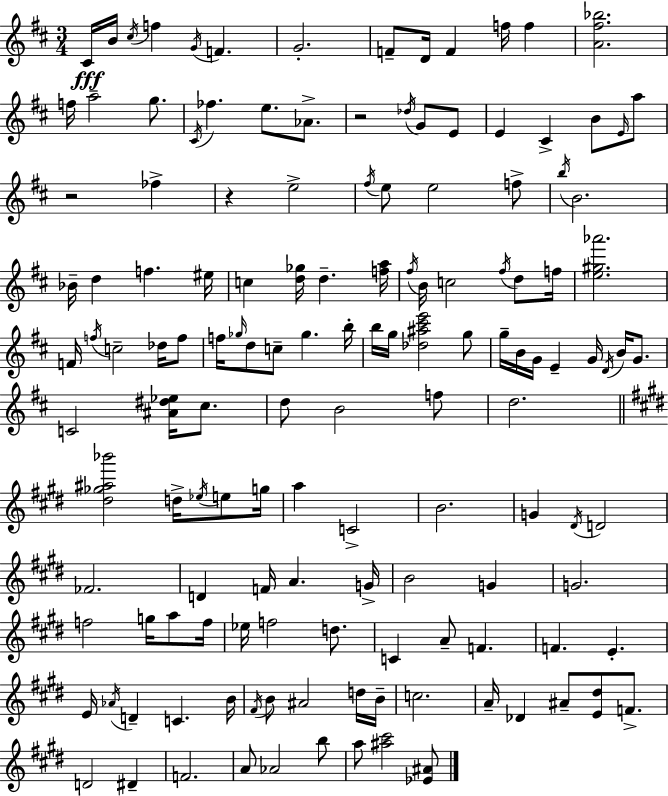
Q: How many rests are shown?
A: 3